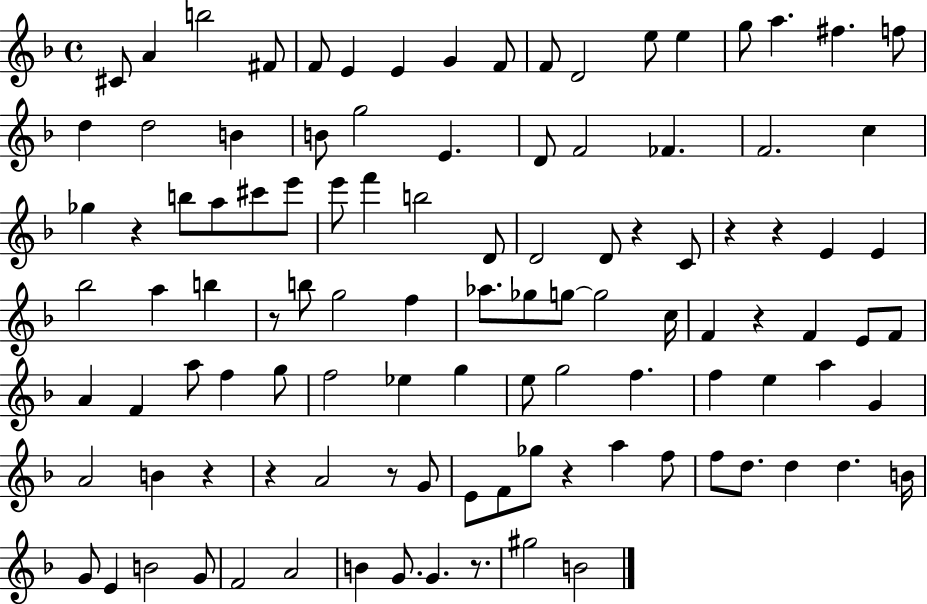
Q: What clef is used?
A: treble